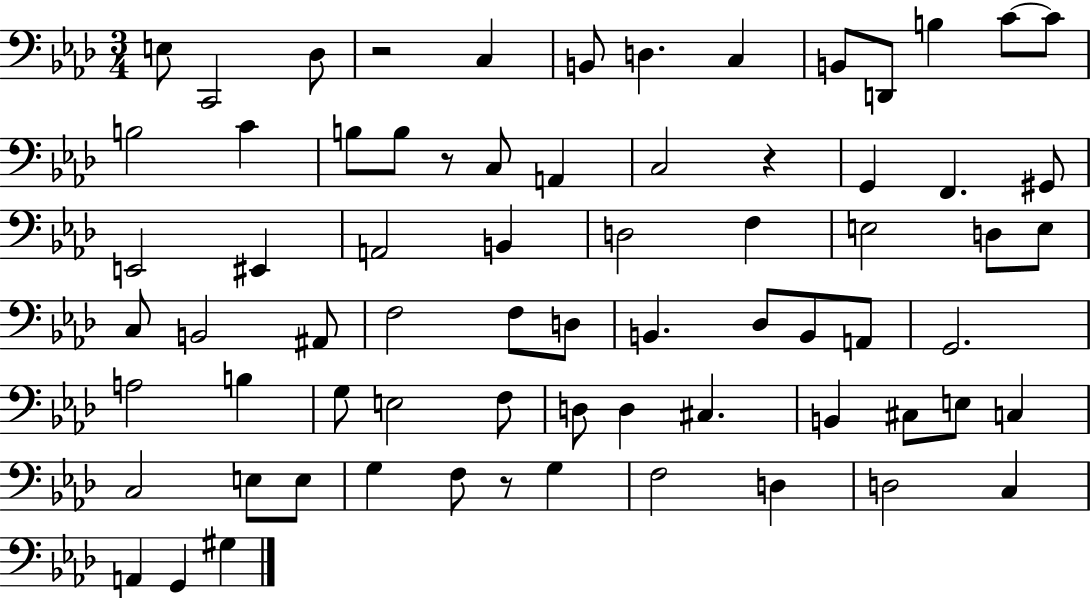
{
  \clef bass
  \numericTimeSignature
  \time 3/4
  \key aes \major
  e8 c,2 des8 | r2 c4 | b,8 d4. c4 | b,8 d,8 b4 c'8~ c'8 | \break b2 c'4 | b8 b8 r8 c8 a,4 | c2 r4 | g,4 f,4. gis,8 | \break e,2 eis,4 | a,2 b,4 | d2 f4 | e2 d8 e8 | \break c8 b,2 ais,8 | f2 f8 d8 | b,4. des8 b,8 a,8 | g,2. | \break a2 b4 | g8 e2 f8 | d8 d4 cis4. | b,4 cis8 e8 c4 | \break c2 e8 e8 | g4 f8 r8 g4 | f2 d4 | d2 c4 | \break a,4 g,4 gis4 | \bar "|."
}